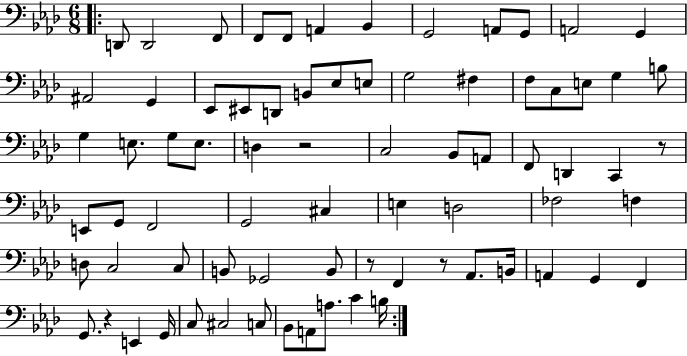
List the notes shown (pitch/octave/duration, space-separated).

D2/e D2/h F2/e F2/e F2/e A2/q Bb2/q G2/h A2/e G2/e A2/h G2/q A#2/h G2/q Eb2/e E#2/e D2/e B2/e Eb3/e E3/e G3/h F#3/q F3/e C3/e E3/e G3/q B3/e G3/q E3/e. G3/e E3/e. D3/q R/h C3/h Bb2/e A2/e F2/e D2/q C2/q R/e E2/e G2/e F2/h G2/h C#3/q E3/q D3/h Fb3/h F3/q D3/e C3/h C3/e B2/e Gb2/h B2/e R/e F2/q R/e Ab2/e. B2/s A2/q G2/q F2/q G2/e. R/q E2/q G2/s C3/e C#3/h C3/e Bb2/e A2/e A3/e. C4/q B3/s